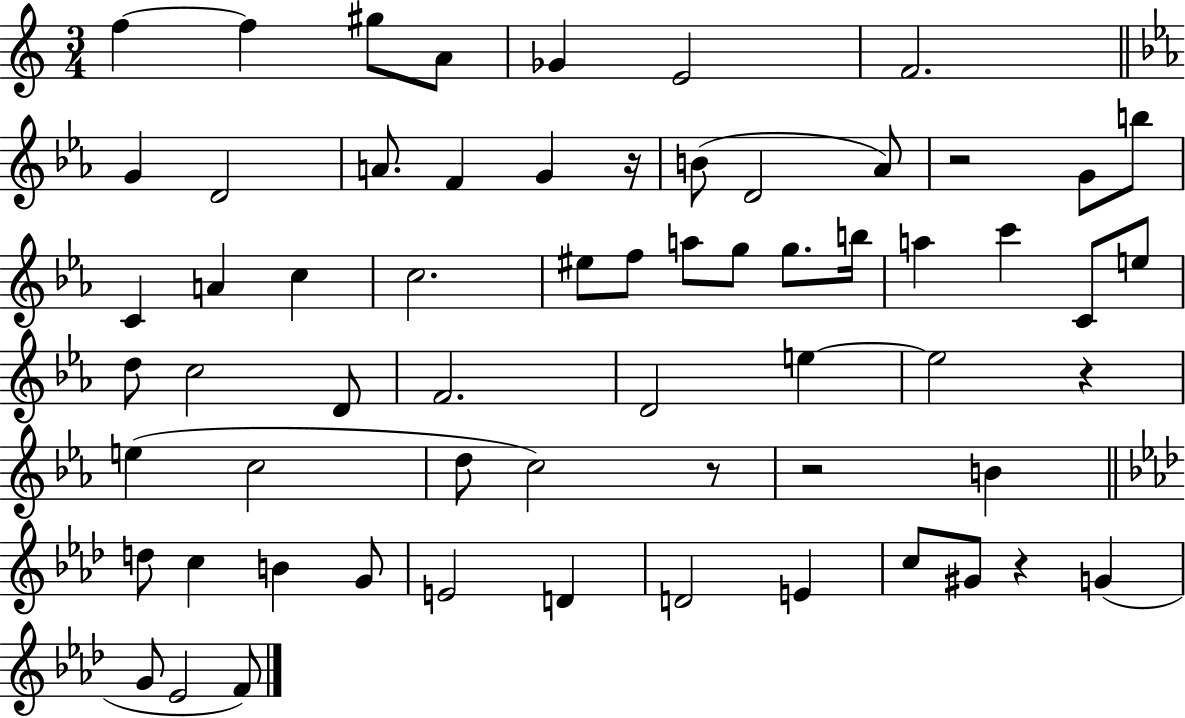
F5/q F5/q G#5/e A4/e Gb4/q E4/h F4/h. G4/q D4/h A4/e. F4/q G4/q R/s B4/e D4/h Ab4/e R/h G4/e B5/e C4/q A4/q C5/q C5/h. E#5/e F5/e A5/e G5/e G5/e. B5/s A5/q C6/q C4/e E5/e D5/e C5/h D4/e F4/h. D4/h E5/q E5/h R/q E5/q C5/h D5/e C5/h R/e R/h B4/q D5/e C5/q B4/q G4/e E4/h D4/q D4/h E4/q C5/e G#4/e R/q G4/q G4/e Eb4/h F4/e